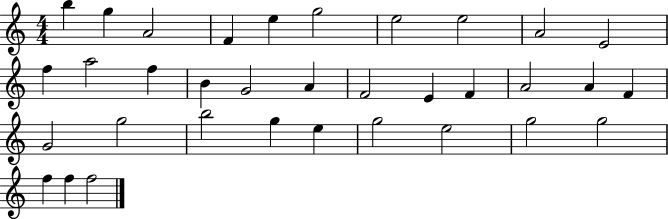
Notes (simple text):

B5/q G5/q A4/h F4/q E5/q G5/h E5/h E5/h A4/h E4/h F5/q A5/h F5/q B4/q G4/h A4/q F4/h E4/q F4/q A4/h A4/q F4/q G4/h G5/h B5/h G5/q E5/q G5/h E5/h G5/h G5/h F5/q F5/q F5/h